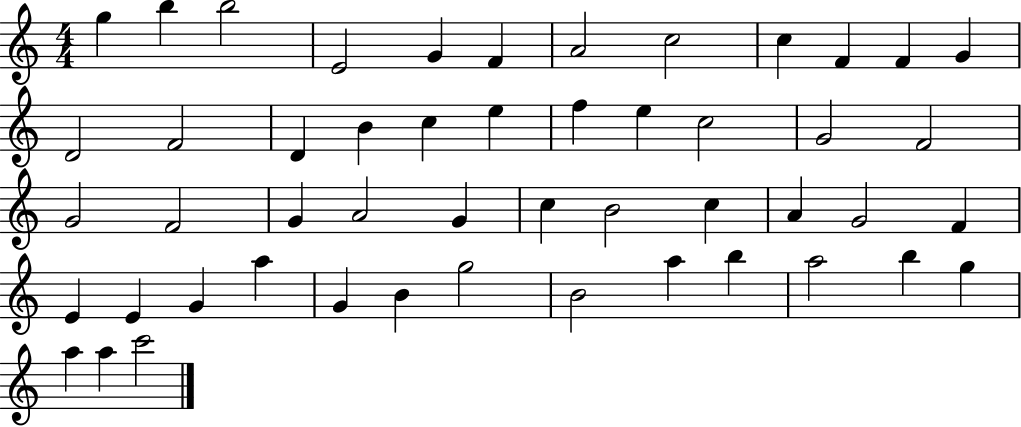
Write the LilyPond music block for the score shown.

{
  \clef treble
  \numericTimeSignature
  \time 4/4
  \key c \major
  g''4 b''4 b''2 | e'2 g'4 f'4 | a'2 c''2 | c''4 f'4 f'4 g'4 | \break d'2 f'2 | d'4 b'4 c''4 e''4 | f''4 e''4 c''2 | g'2 f'2 | \break g'2 f'2 | g'4 a'2 g'4 | c''4 b'2 c''4 | a'4 g'2 f'4 | \break e'4 e'4 g'4 a''4 | g'4 b'4 g''2 | b'2 a''4 b''4 | a''2 b''4 g''4 | \break a''4 a''4 c'''2 | \bar "|."
}